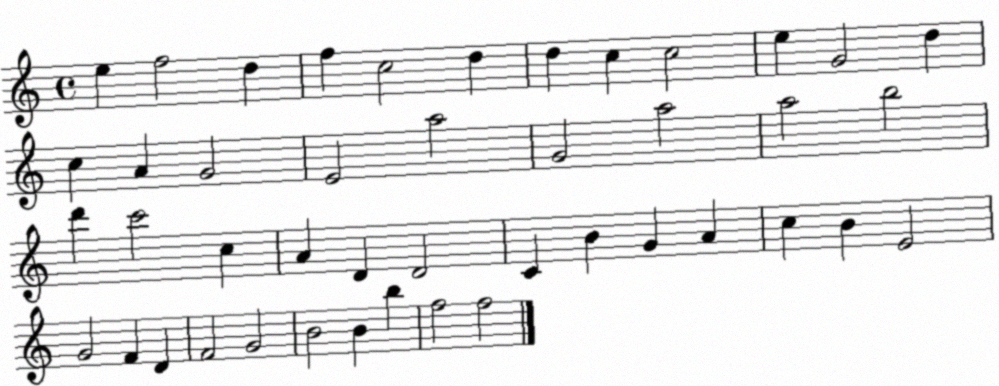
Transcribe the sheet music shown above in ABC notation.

X:1
T:
M:C
L:1/8
K:C
e2 f4 d2 | f2 c4 d2 | d2 c2 c4 | e2 G4 d2 |
c2 A2 G4 | E4 a4 | G4 a4 | a4 b4 |
d'2 c'4 c2 | A2 D2 D4 | C2 B2 G2 A2 | c2 B2 E4 |
G4 F2 D2 | F4 G4 | B4 B2 b2 | f4 f4 |]